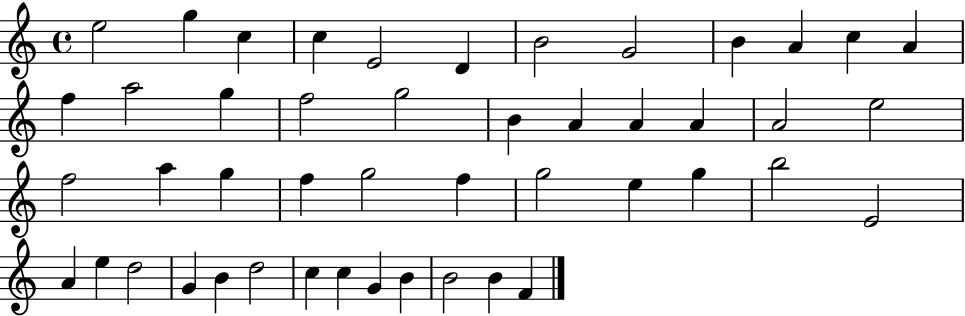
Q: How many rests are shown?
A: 0